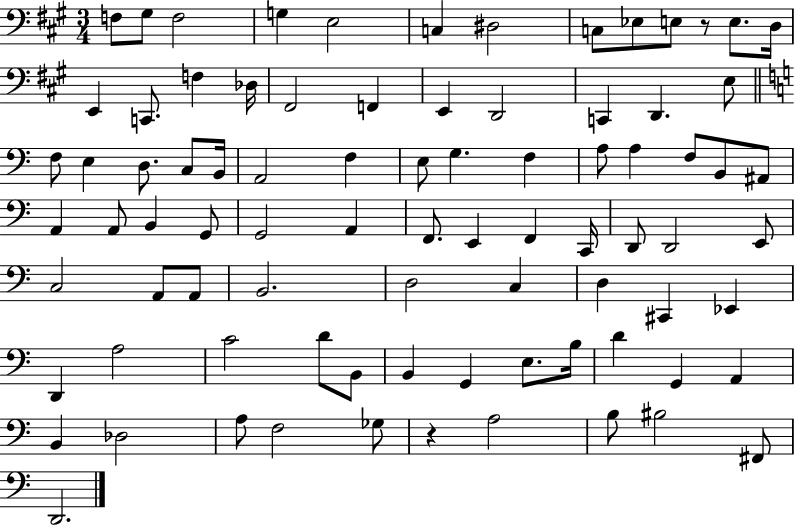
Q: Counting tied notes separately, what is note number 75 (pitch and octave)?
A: A3